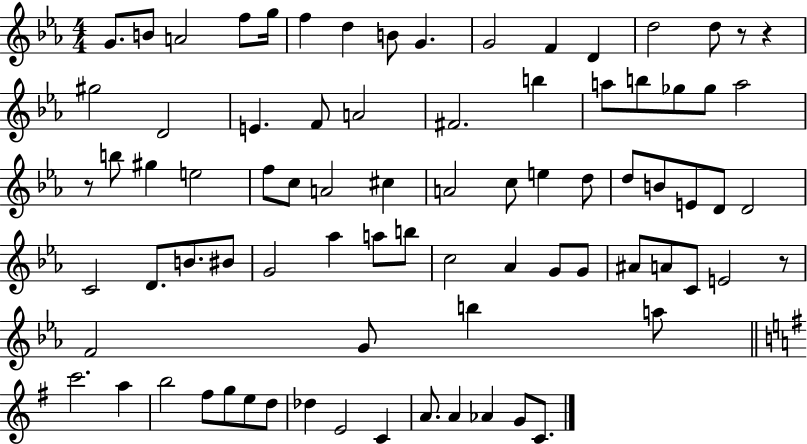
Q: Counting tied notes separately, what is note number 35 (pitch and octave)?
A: C5